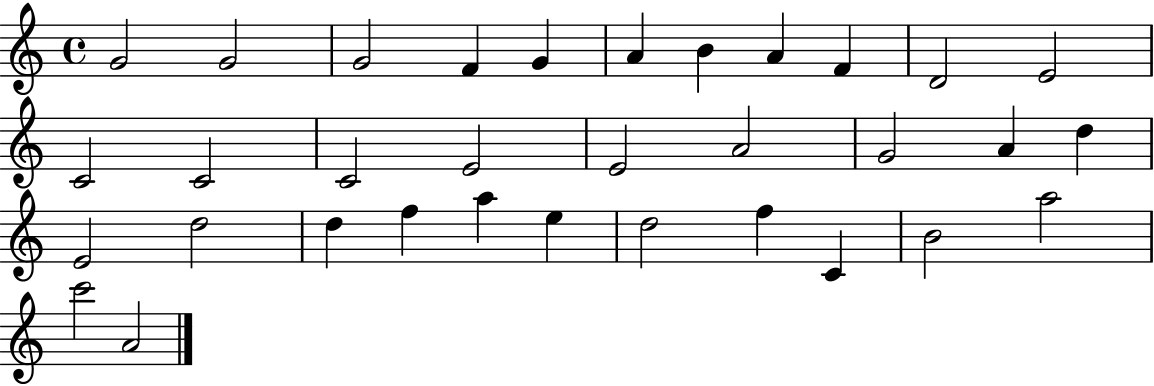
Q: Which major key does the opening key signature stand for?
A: C major